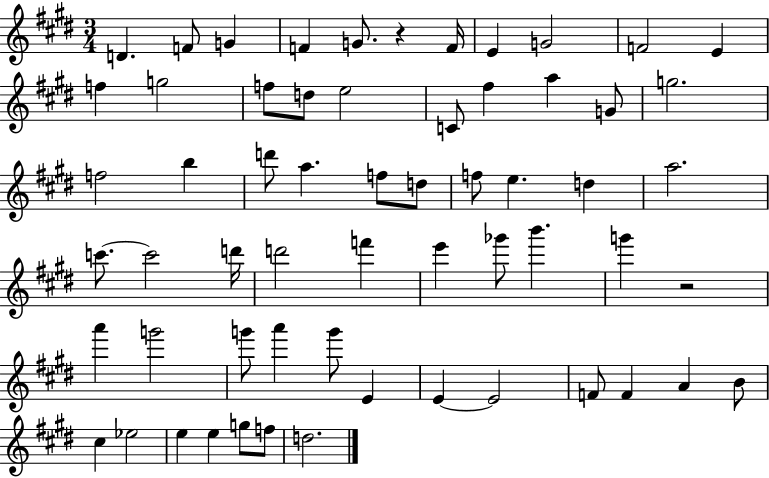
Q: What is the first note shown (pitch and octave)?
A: D4